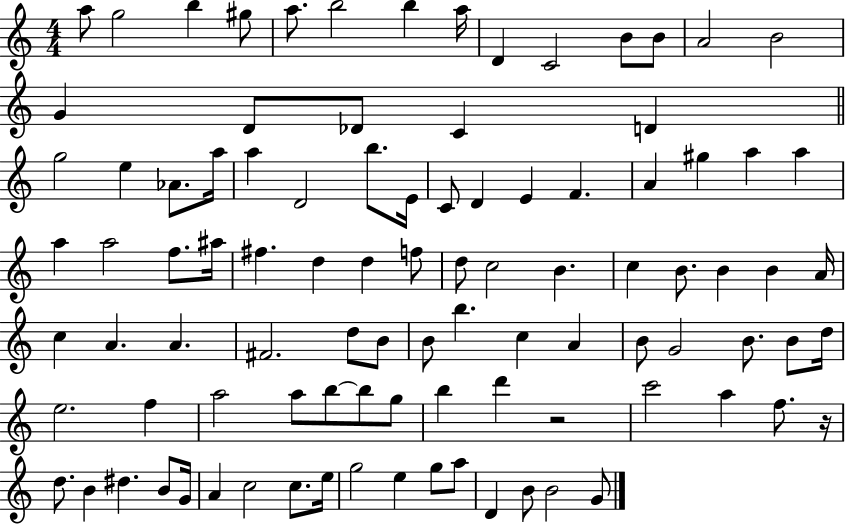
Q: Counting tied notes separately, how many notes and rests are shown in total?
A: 97